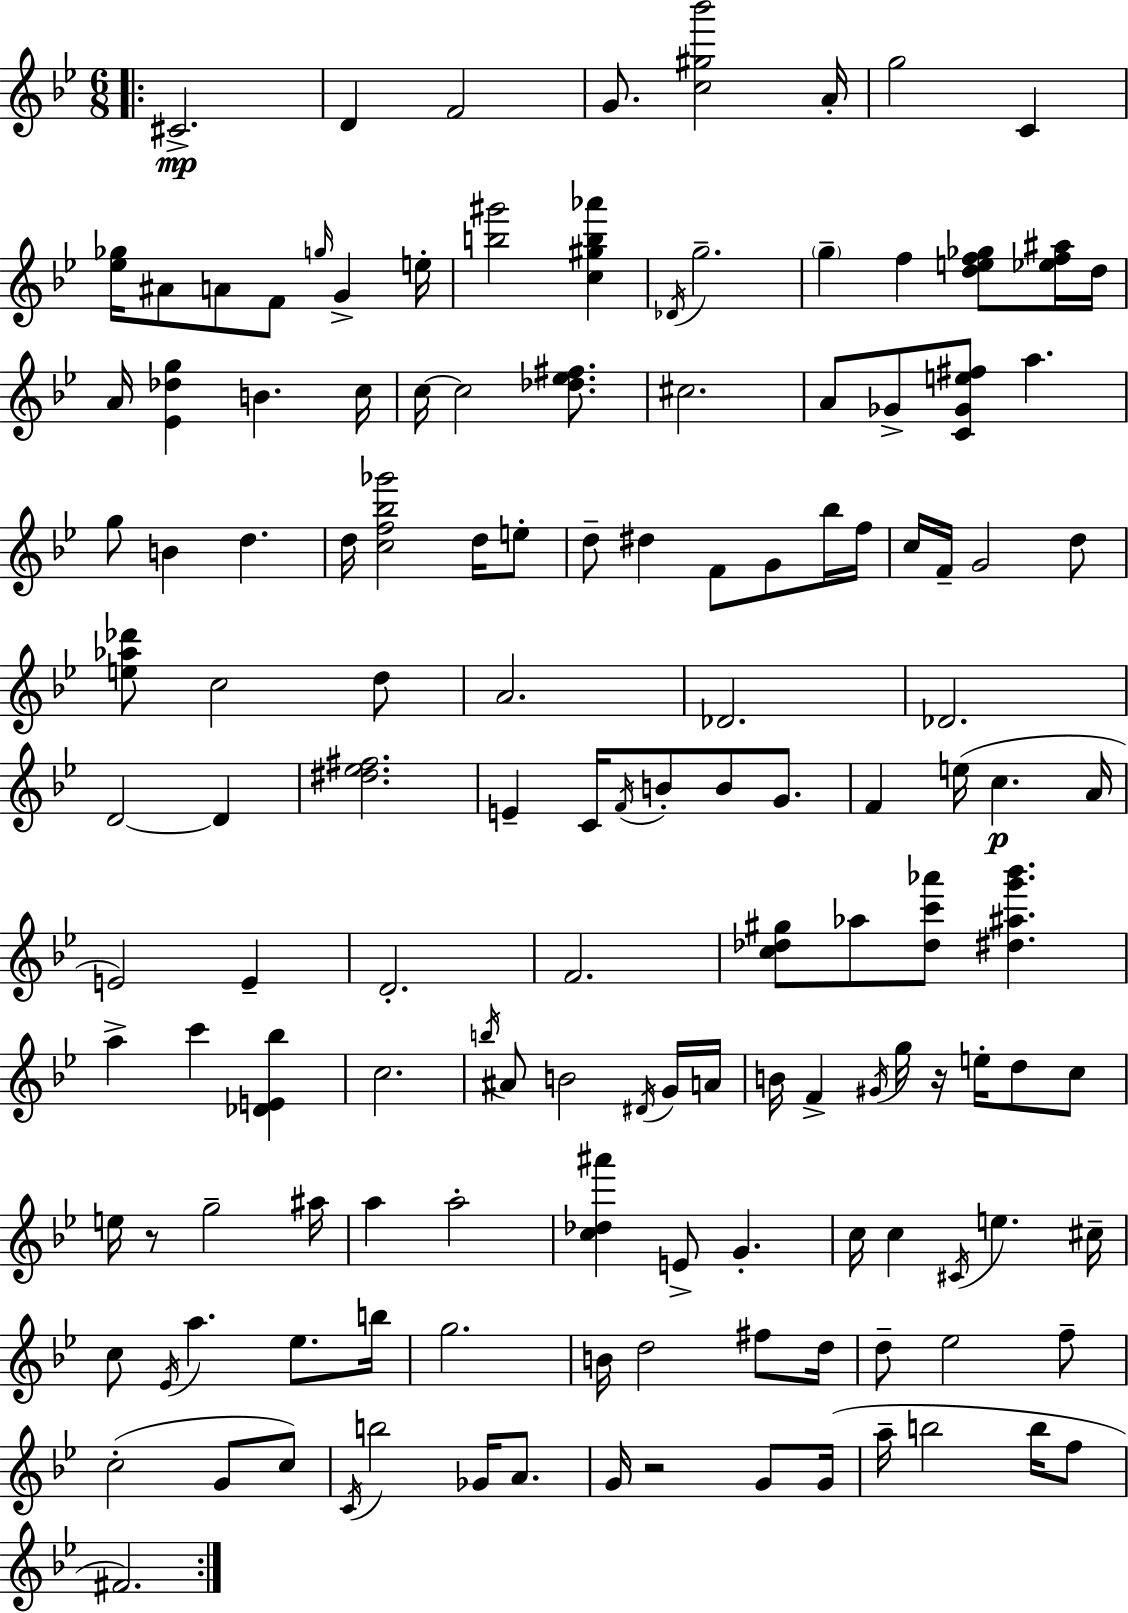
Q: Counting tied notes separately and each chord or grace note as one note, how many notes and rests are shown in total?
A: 141